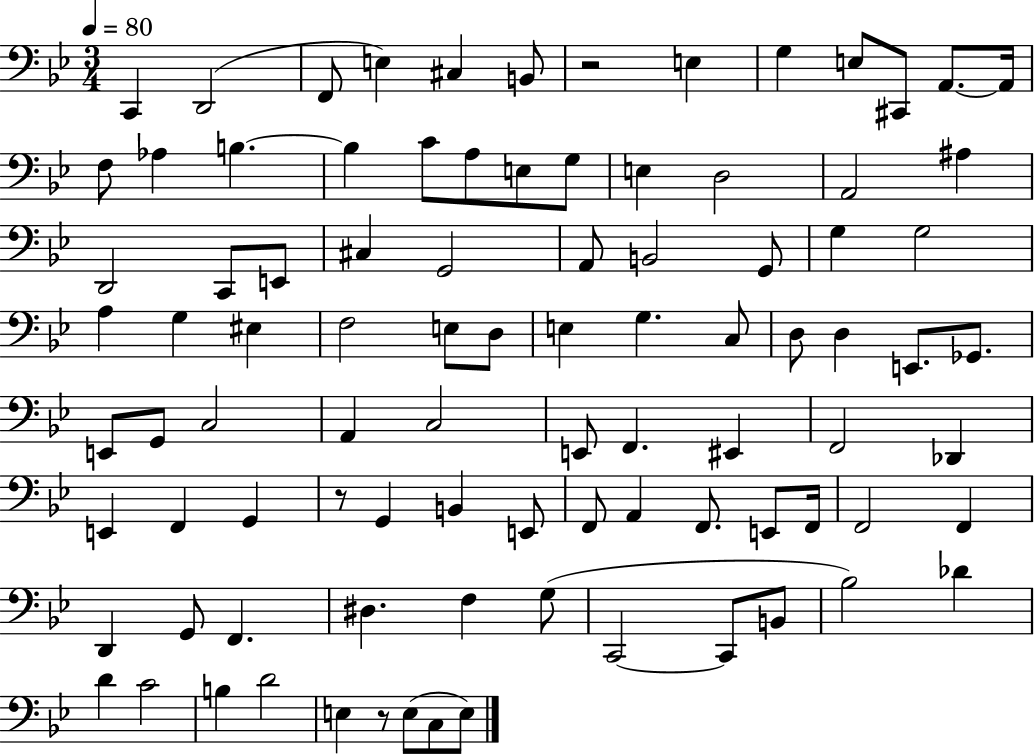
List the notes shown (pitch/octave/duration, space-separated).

C2/q D2/h F2/e E3/q C#3/q B2/e R/h E3/q G3/q E3/e C#2/e A2/e. A2/s F3/e Ab3/q B3/q. B3/q C4/e A3/e E3/e G3/e E3/q D3/h A2/h A#3/q D2/h C2/e E2/e C#3/q G2/h A2/e B2/h G2/e G3/q G3/h A3/q G3/q E#3/q F3/h E3/e D3/e E3/q G3/q. C3/e D3/e D3/q E2/e. Gb2/e. E2/e G2/e C3/h A2/q C3/h E2/e F2/q. E#2/q F2/h Db2/q E2/q F2/q G2/q R/e G2/q B2/q E2/e F2/e A2/q F2/e. E2/e F2/s F2/h F2/q D2/q G2/e F2/q. D#3/q. F3/q G3/e C2/h C2/e B2/e Bb3/h Db4/q D4/q C4/h B3/q D4/h E3/q R/e E3/e C3/e E3/e